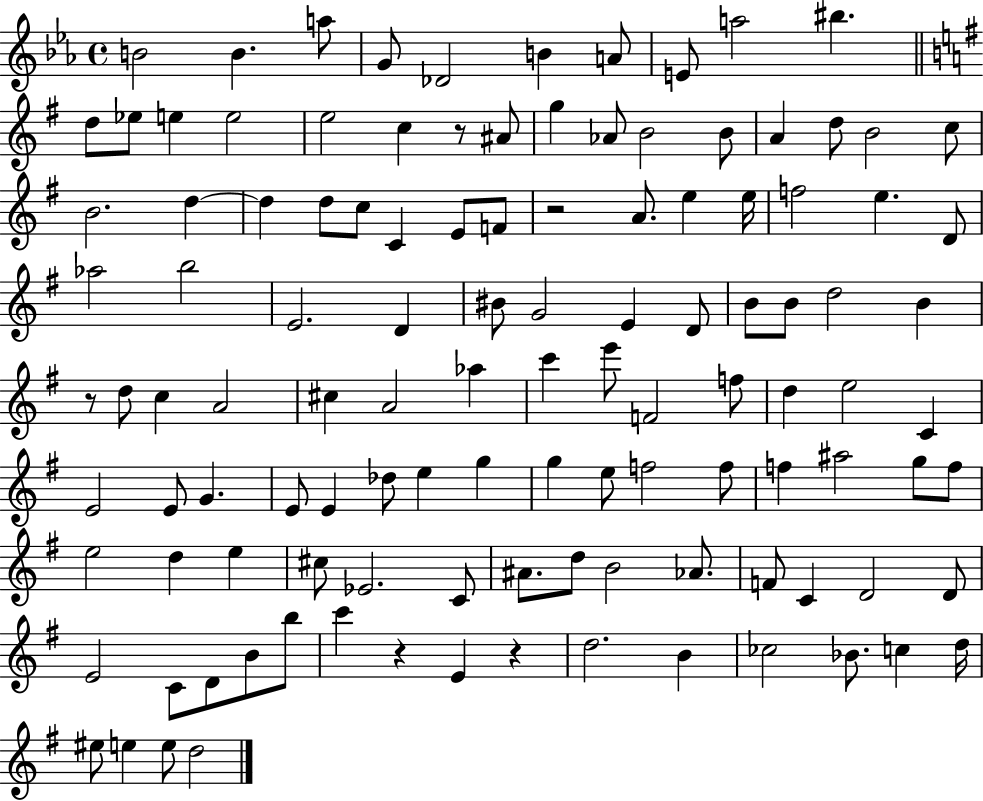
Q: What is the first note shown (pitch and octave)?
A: B4